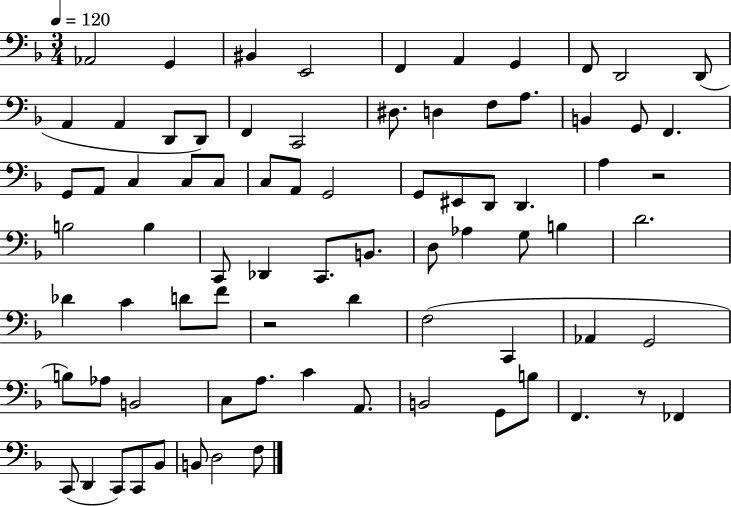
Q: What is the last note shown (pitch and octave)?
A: F3